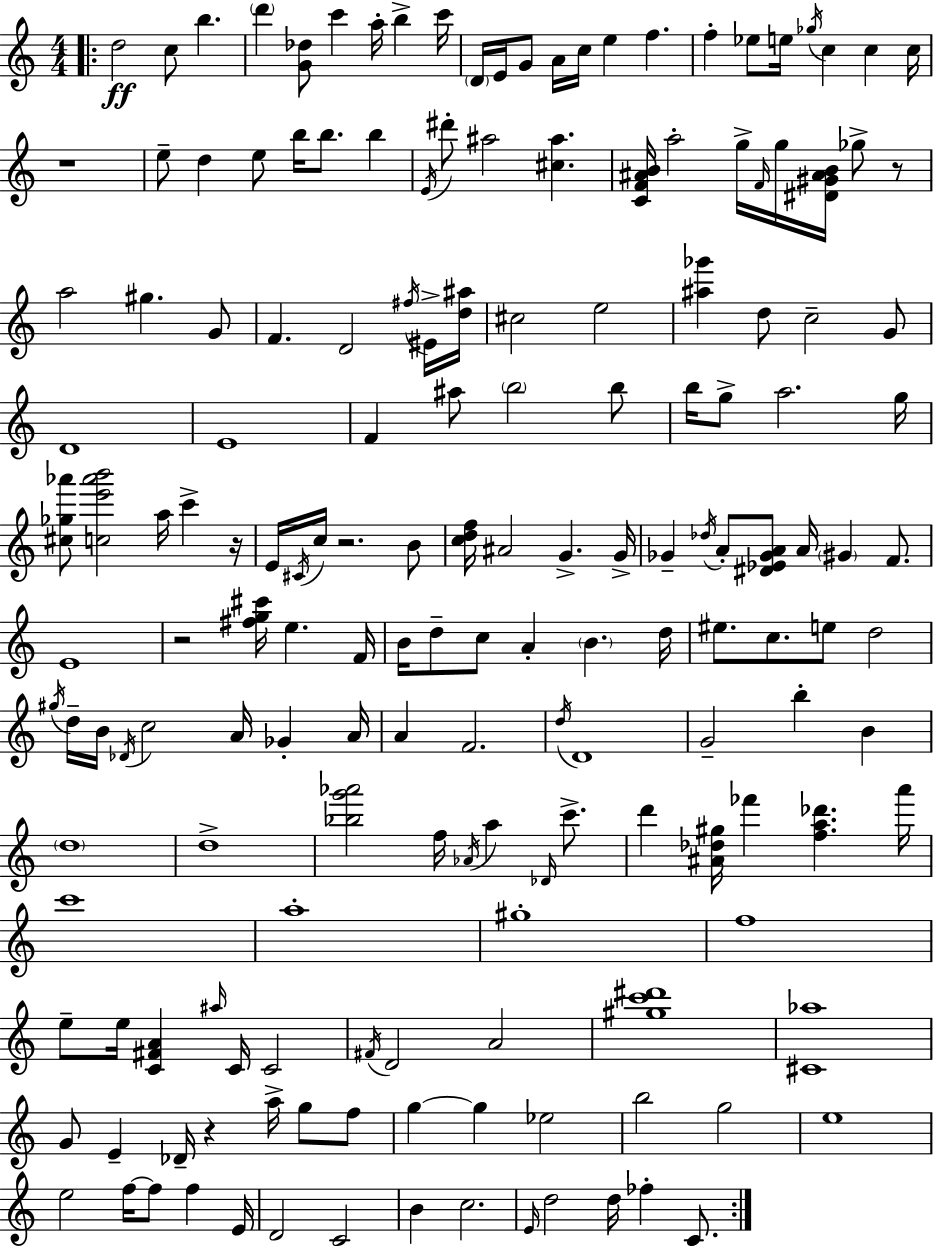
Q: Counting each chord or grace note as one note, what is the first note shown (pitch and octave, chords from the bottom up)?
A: D5